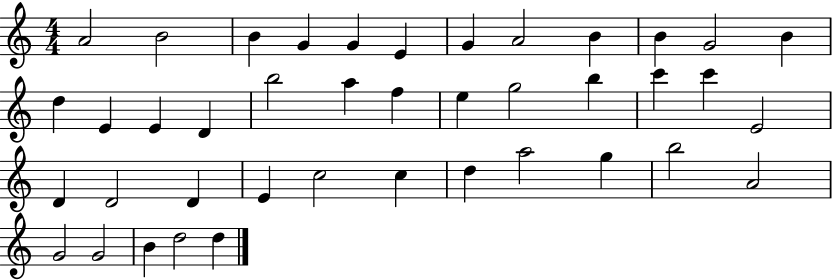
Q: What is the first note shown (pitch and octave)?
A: A4